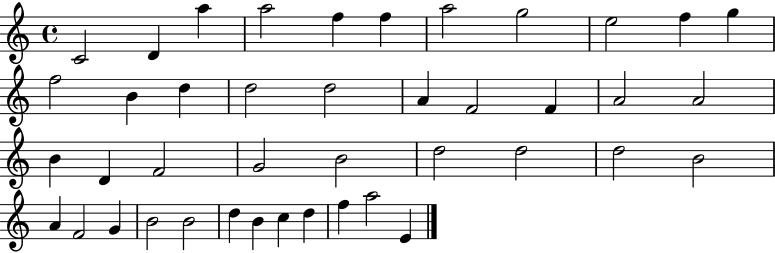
X:1
T:
M:C
L:1/8
K:C
C4 D2 a2 | a4 f2 f2 | a4 g4 | e4 f2 g2 |
f4 B2 d2 | d4 d4 | A2 F4 F2 | A4 A4 |
B2 D2 F4 | G4 B4 | d4 d4 | d4 B4 |
A2 F4 G2 | B4 B4 | d2 B2 c2 d2 | f2 a4 E2 |]